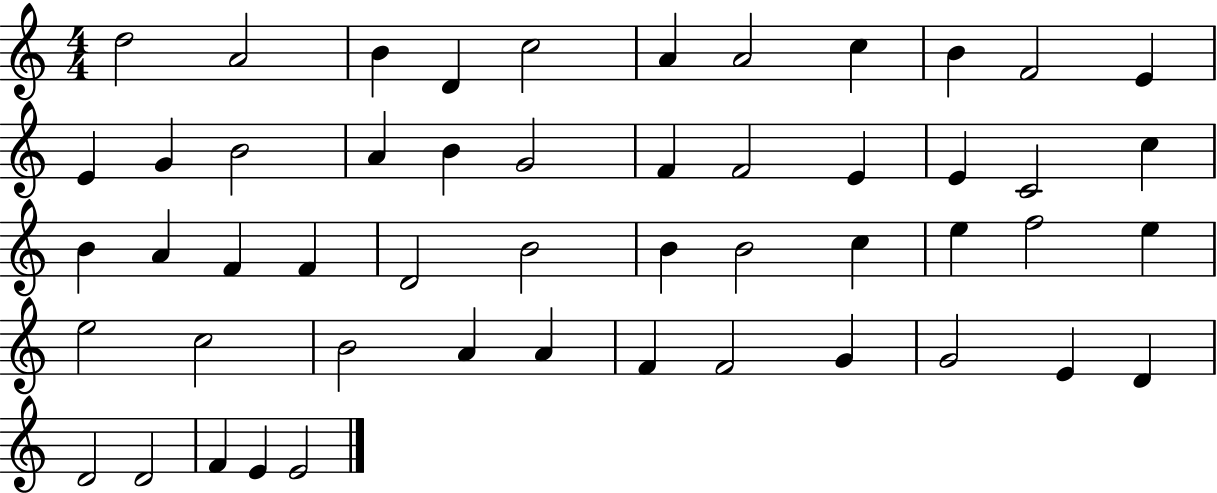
X:1
T:
M:4/4
L:1/8
K:C
d4 A4 | B2 D2 c4 | A2 A4 c2 | B2 F4 E2 |
E2 G2 B4 | A2 B2 G4 | F2 F4 E2 | E2 C4 c2 |
B2 A2 F2 F2 | D4 B4 | B2 B4 c2 | e2 f4 e2 |
e4 c4 | B4 A2 A2 | F2 F4 G2 | G4 E2 D2 |
D4 D4 | F2 E2 E4 |]